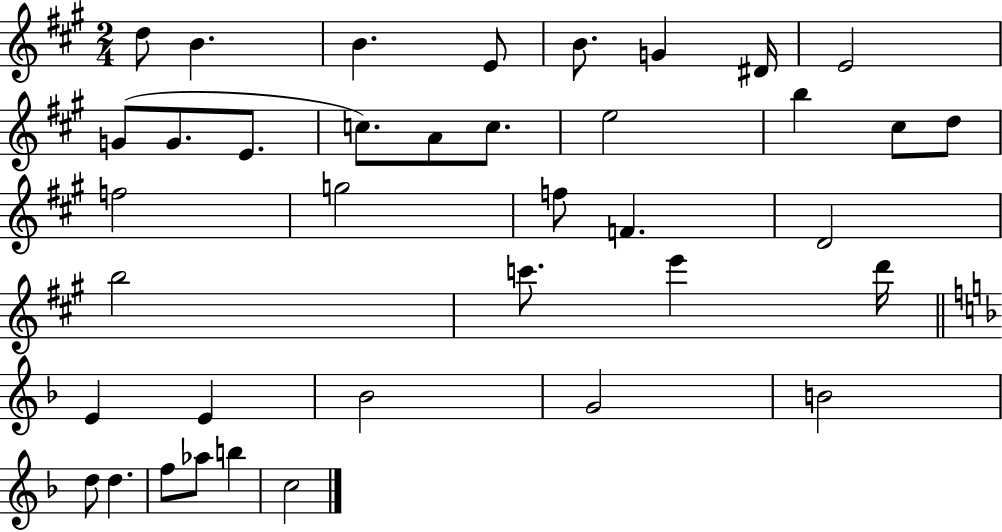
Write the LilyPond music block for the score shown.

{
  \clef treble
  \numericTimeSignature
  \time 2/4
  \key a \major
  d''8 b'4. | b'4. e'8 | b'8. g'4 dis'16 | e'2 | \break g'8( g'8. e'8. | c''8.) a'8 c''8. | e''2 | b''4 cis''8 d''8 | \break f''2 | g''2 | f''8 f'4. | d'2 | \break b''2 | c'''8. e'''4 d'''16 | \bar "||" \break \key f \major e'4 e'4 | bes'2 | g'2 | b'2 | \break d''8 d''4. | f''8 aes''8 b''4 | c''2 | \bar "|."
}